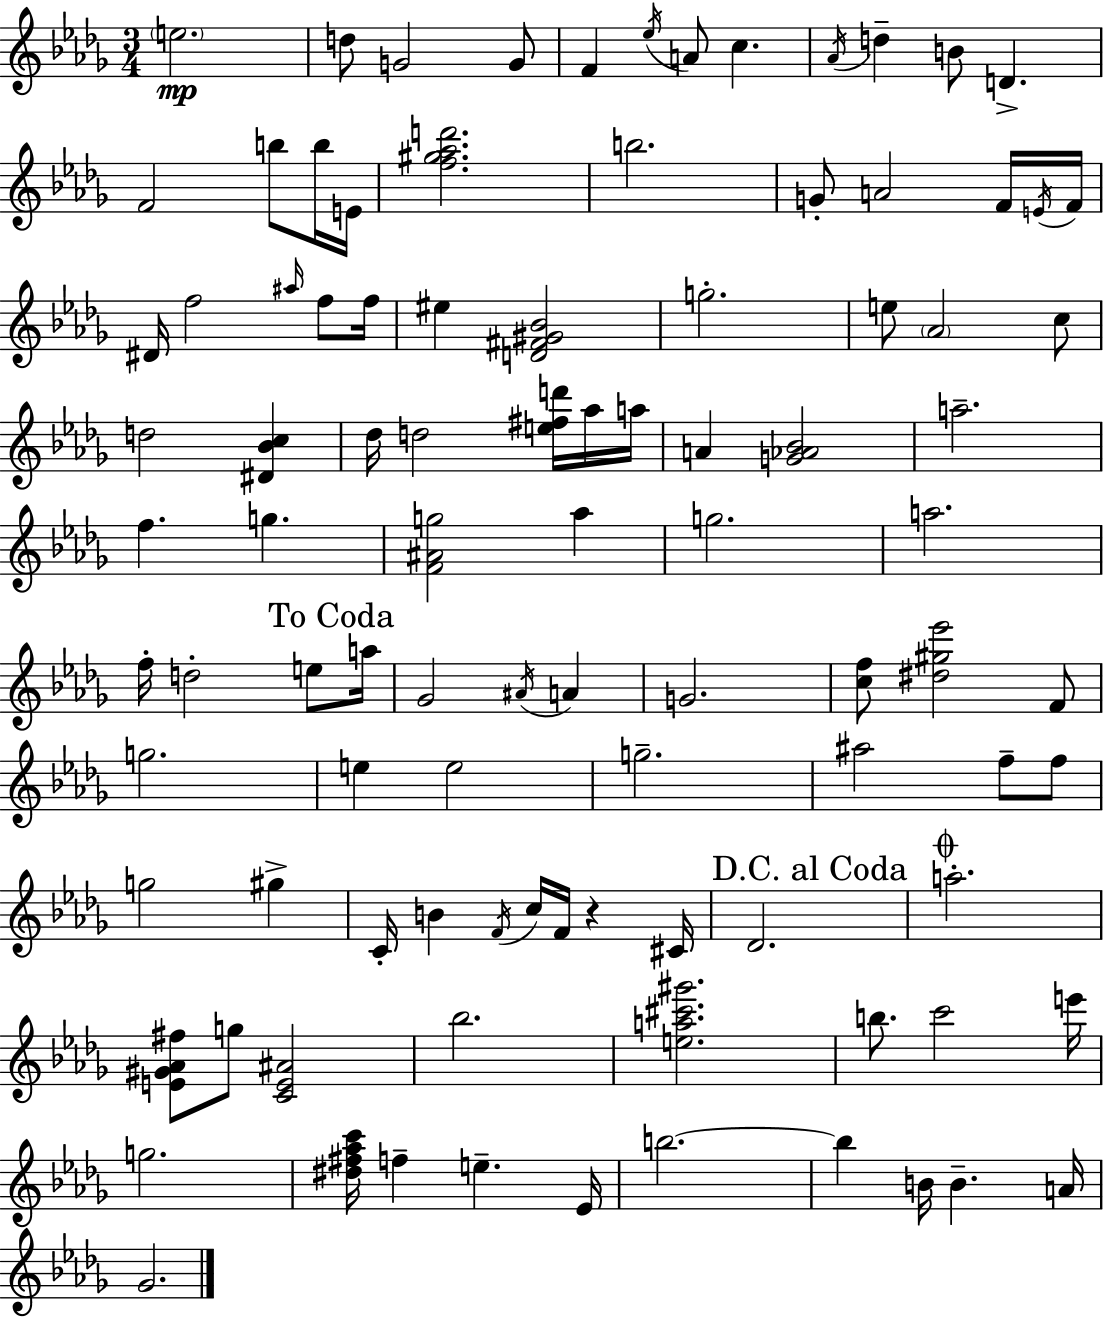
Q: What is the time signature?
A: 3/4